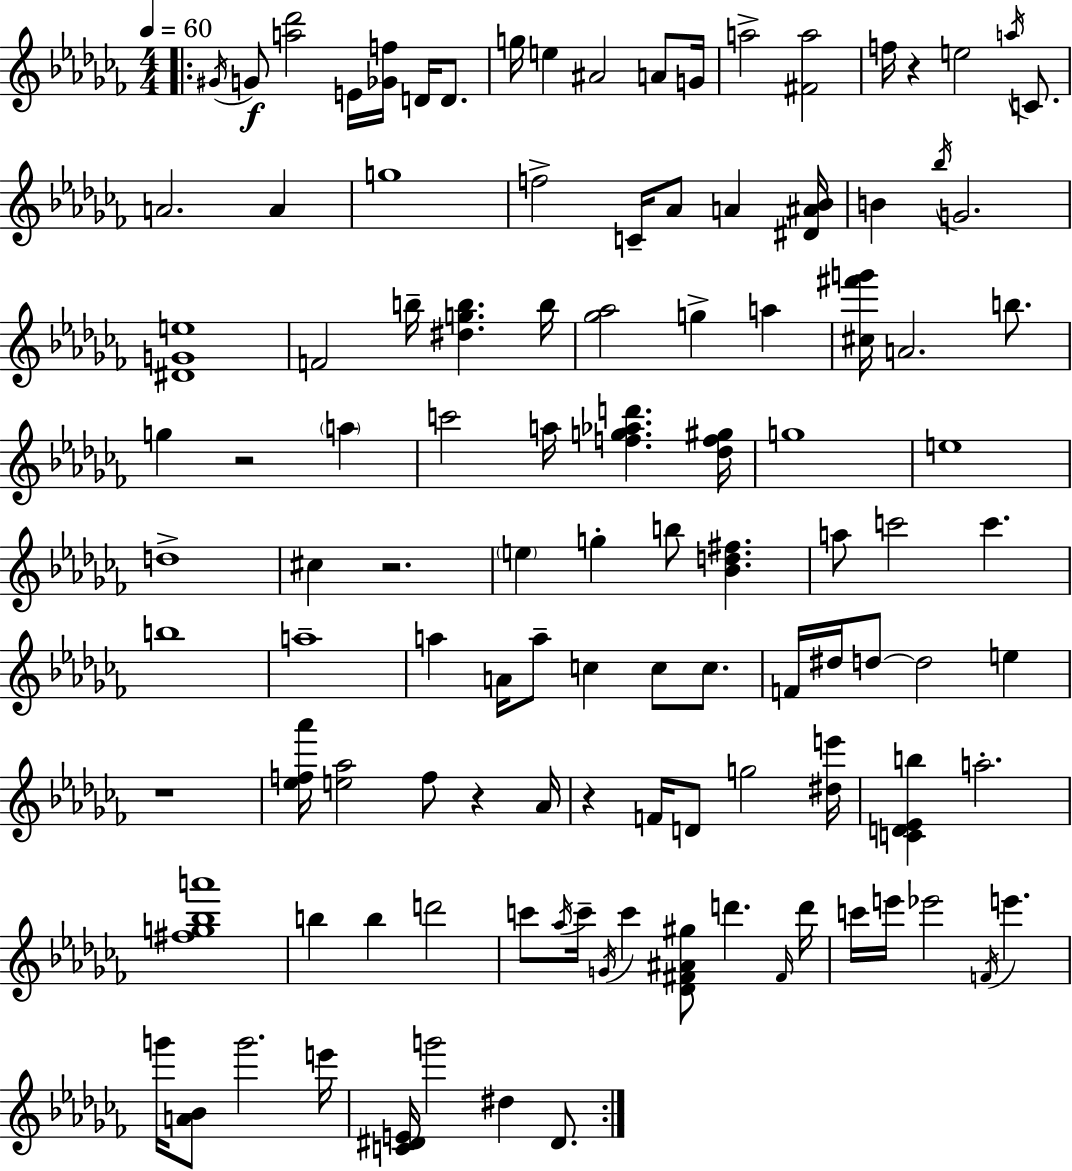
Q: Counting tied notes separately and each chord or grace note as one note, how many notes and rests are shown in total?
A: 112